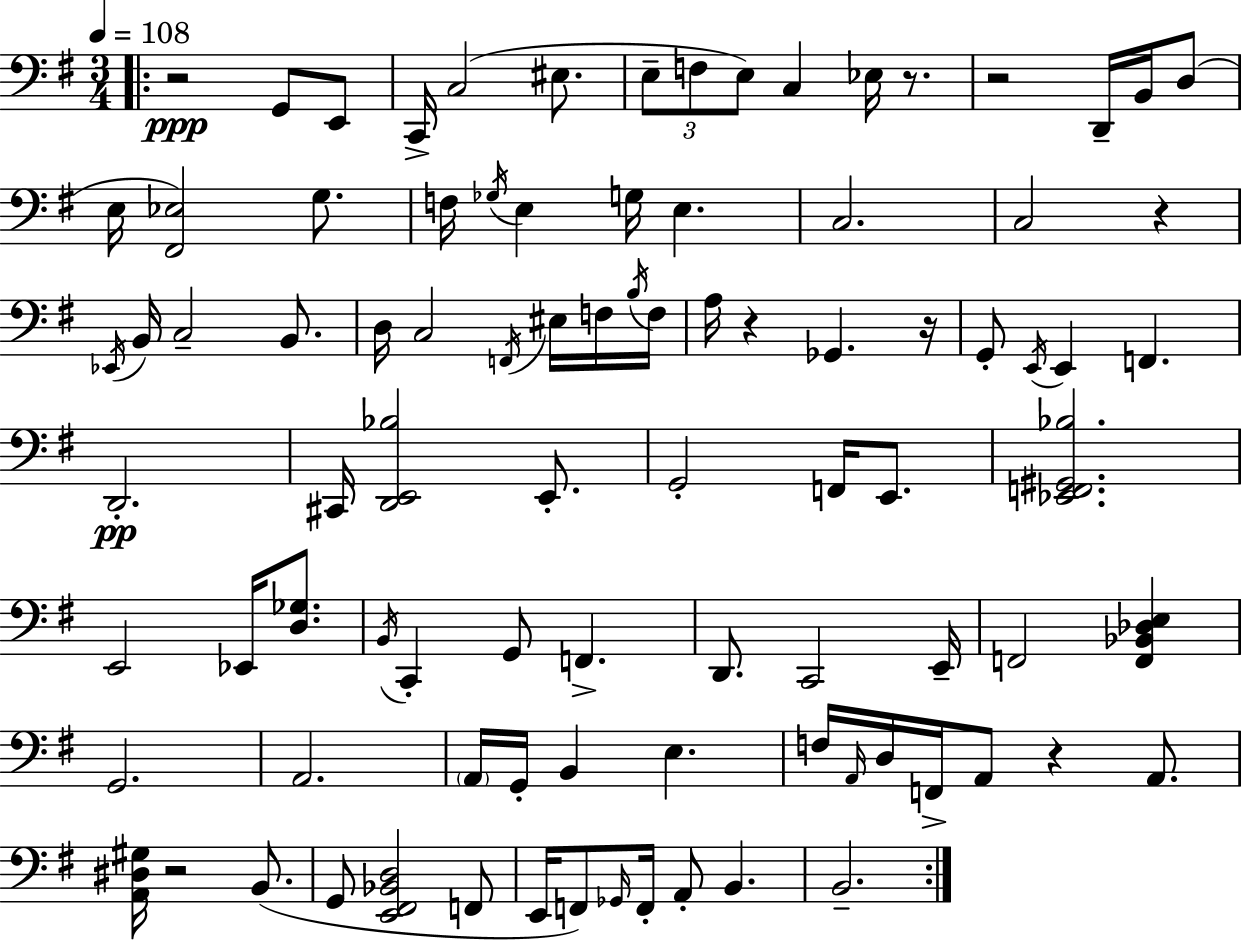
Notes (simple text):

R/h G2/e E2/e C2/s C3/h E#3/e. 3(E3/e F3/e E3/e) C3/q Eb3/s R/e. R/h D2/s B2/s D3/e E3/s [F#2,Eb3]/h G3/e. F3/s {Gb3/s} E3/q G3/s E3/q. C3/h. C3/h R/q {Eb2/s} B2/s C3/h B2/e. D3/s C3/h {F2/s} E#3/s F3/s {B3/s} F3/s A3/s R/q Gb2/q. R/s G2/e {E2/s} E2/q F2/q. D2/h. C#2/s [D2,E2,Bb3]/h E2/e. G2/h F2/s E2/e. [Eb2,F2,G#2,Bb3]/h. E2/h Eb2/s [D3,Gb3]/e. {B2/s} C2/q G2/e F2/q. D2/e. C2/h E2/s F2/h [F2,Bb2,Db3,E3]/q G2/h. A2/h. A2/s G2/s B2/q E3/q. F3/s {A2/s} D3/s F2/s A2/e R/q A2/e. [A2,D#3,G#3]/s R/h B2/e. G2/e [E2,F#2,Bb2,D3]/h F2/e E2/s F2/e {Gb2/s} F2/s A2/e B2/q. B2/h.